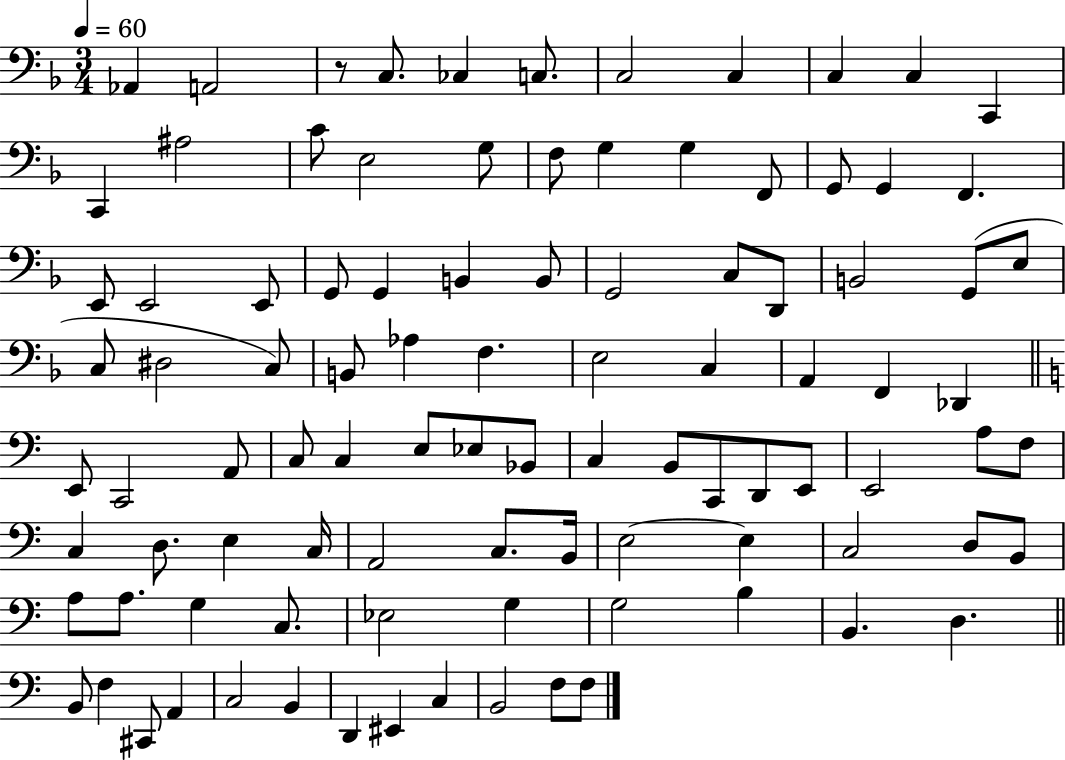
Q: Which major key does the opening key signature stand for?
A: F major